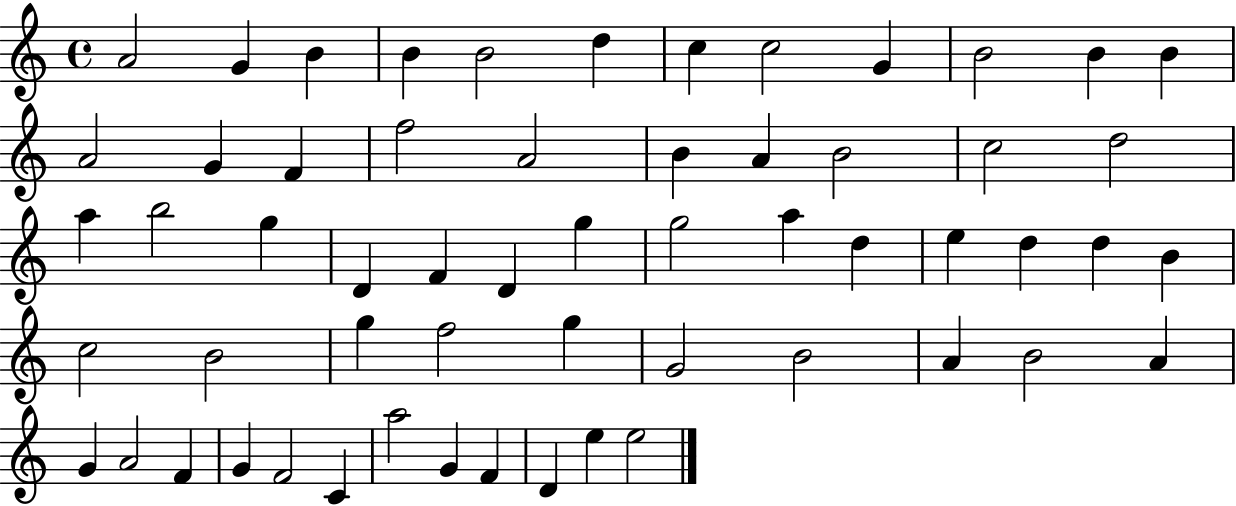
X:1
T:
M:C
L:1/8
K:C
A4 G2 B2 | B2 B4 d2 | c2 c4 G2 | B4 B2 B2 |
A4 G2 F2 | f4 A4 | B2 A2 B4 | c4 d4 |
a2 b4 g2 | D2 F2 D2 g2 | g4 a2 d2 | e2 d2 d2 B2 |
c4 B4 | g2 f4 g2 | G4 B4 | A2 B4 A2 |
G2 A4 F2 | G2 F4 C2 | a4 G2 F2 | D2 e2 e4 |]